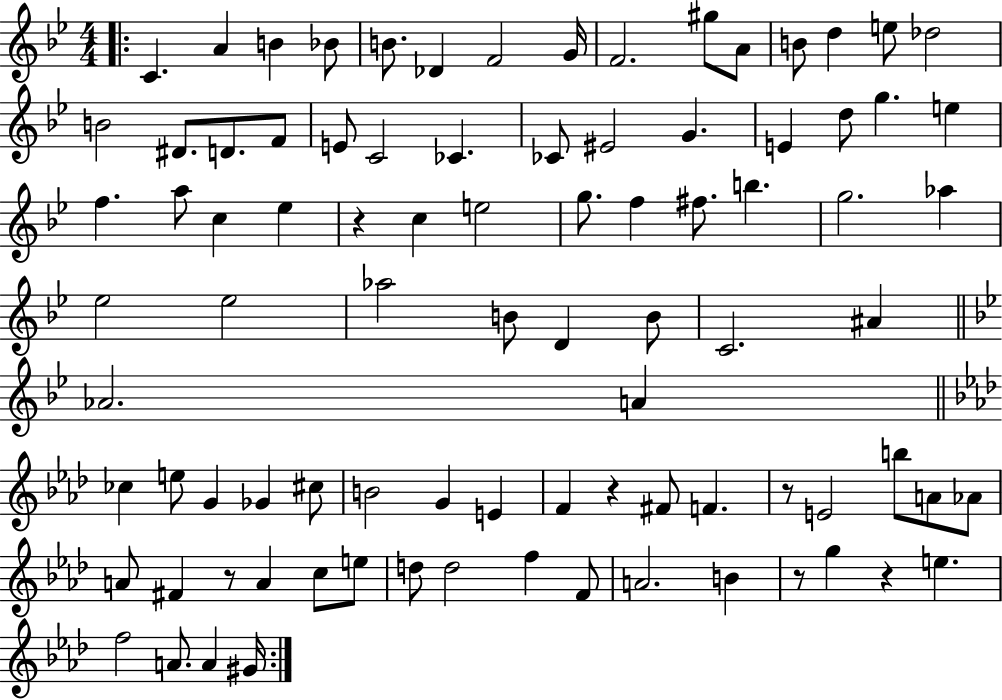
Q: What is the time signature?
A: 4/4